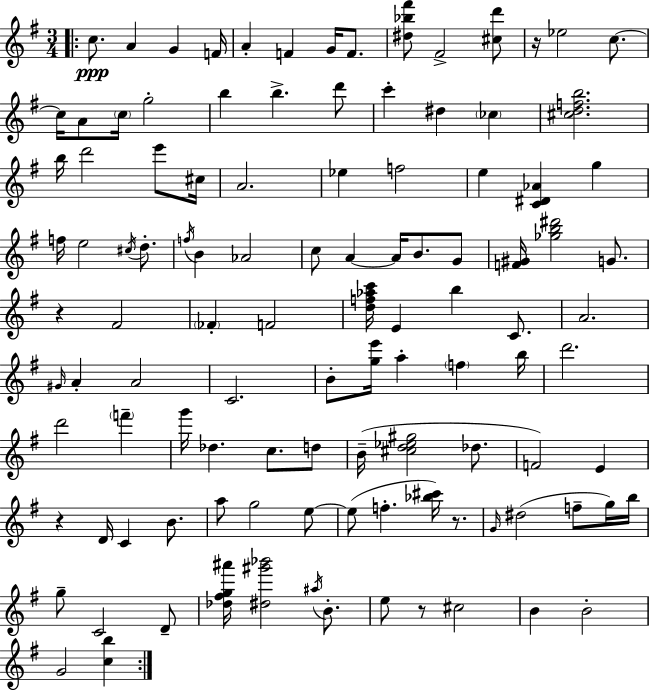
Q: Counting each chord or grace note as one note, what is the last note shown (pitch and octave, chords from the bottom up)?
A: [C5,B5]